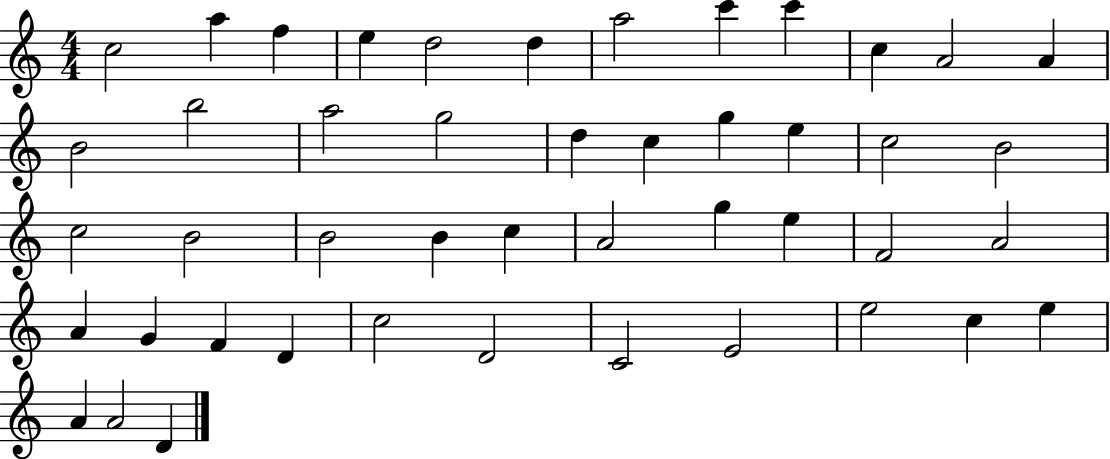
X:1
T:
M:4/4
L:1/8
K:C
c4 a2 f2 | e2 d4 d2 | a4 c'2 c'2 | c2 A4 A2 |
B4 b4 | a4 g4 | d2 c2 g2 e2 | c4 B4 |
c4 B4 | B4 B2 c2 | A4 g2 e2 | F4 A4 |
A2 G2 F2 D2 | c4 D4 | C4 E4 | e4 c2 e2 |
A2 A4 D2 |]